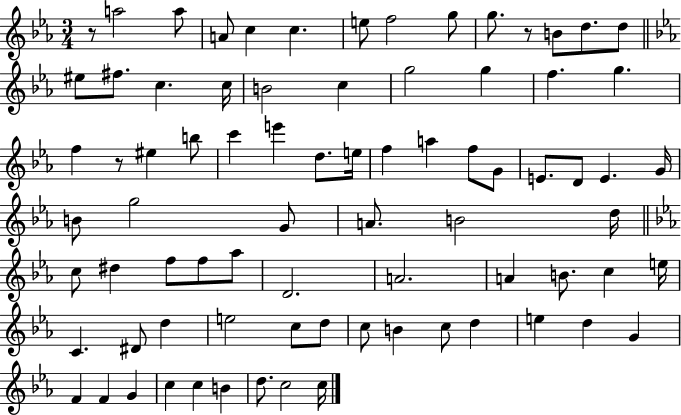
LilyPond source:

{
  \clef treble
  \numericTimeSignature
  \time 3/4
  \key ees \major
  r8 a''2 a''8 | a'8 c''4 c''4. | e''8 f''2 g''8 | g''8. r8 b'8 d''8. d''8 | \break \bar "||" \break \key ees \major eis''8 fis''8. c''4. c''16 | b'2 c''4 | g''2 g''4 | f''4. g''4. | \break f''4 r8 eis''4 b''8 | c'''4 e'''4 d''8. e''16 | f''4 a''4 f''8 g'8 | e'8. d'8 e'4. g'16 | \break b'8 g''2 g'8 | a'8. b'2 d''16 | \bar "||" \break \key ees \major c''8 dis''4 f''8 f''8 aes''8 | d'2. | a'2. | a'4 b'8. c''4 e''16 | \break c'4. dis'8 d''4 | e''2 c''8 d''8 | c''8 b'4 c''8 d''4 | e''4 d''4 g'4 | \break f'4 f'4 g'4 | c''4 c''4 b'4 | d''8. c''2 c''16 | \bar "|."
}